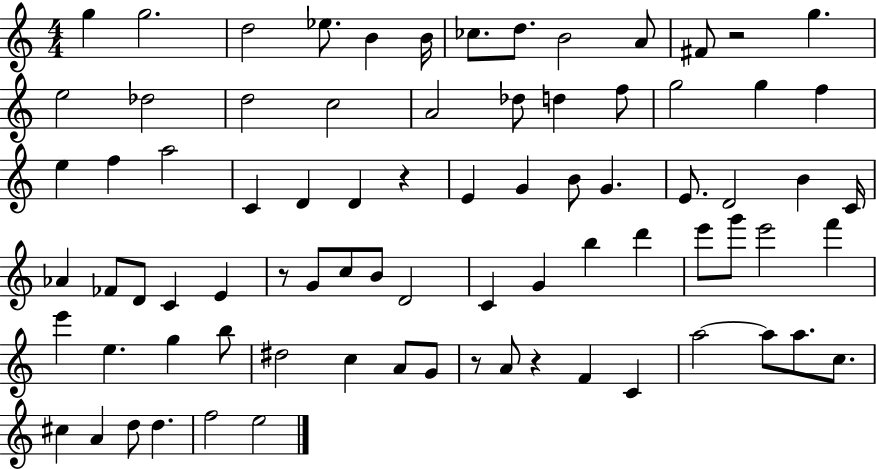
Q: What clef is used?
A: treble